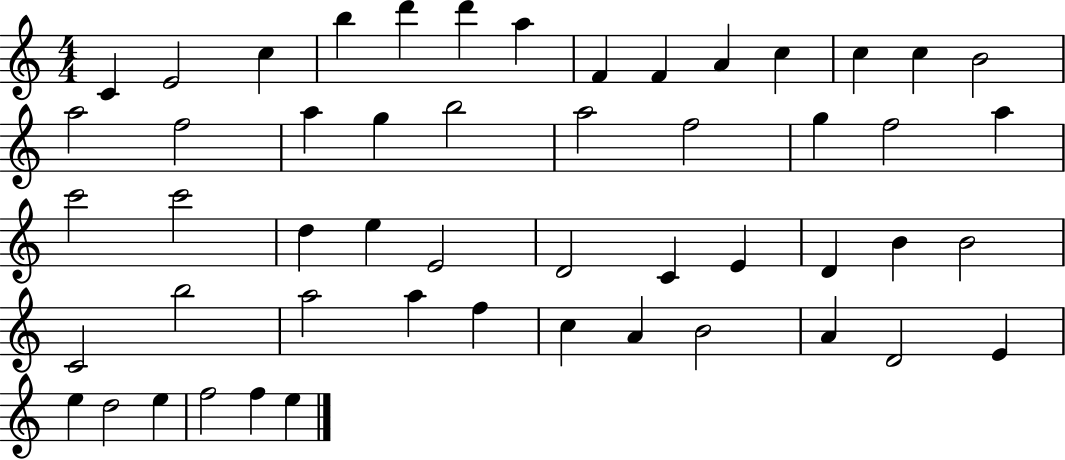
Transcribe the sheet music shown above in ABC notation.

X:1
T:
M:4/4
L:1/8
K:C
C2 E4 c2 | b2 d'2 d'2 a2 | F2 F2 A2 c2 | c2 c2 B4 |
a4 f4 | a2 g2 b4 | a4 f4 | g2 f4 a2 |
c'4 c'4 | d2 e2 E4 | D4 C2 E2 | D2 B2 B4 |
C4 b4 | a4 a2 f2 | c2 A2 B4 | A2 D4 E2 |
e2 d4 e2 | f4 f2 e2 |]